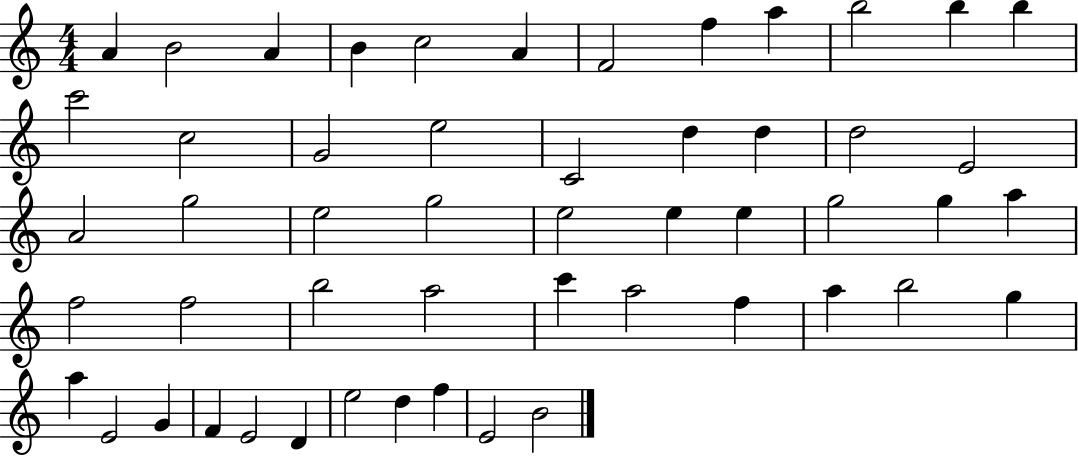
A4/q B4/h A4/q B4/q C5/h A4/q F4/h F5/q A5/q B5/h B5/q B5/q C6/h C5/h G4/h E5/h C4/h D5/q D5/q D5/h E4/h A4/h G5/h E5/h G5/h E5/h E5/q E5/q G5/h G5/q A5/q F5/h F5/h B5/h A5/h C6/q A5/h F5/q A5/q B5/h G5/q A5/q E4/h G4/q F4/q E4/h D4/q E5/h D5/q F5/q E4/h B4/h